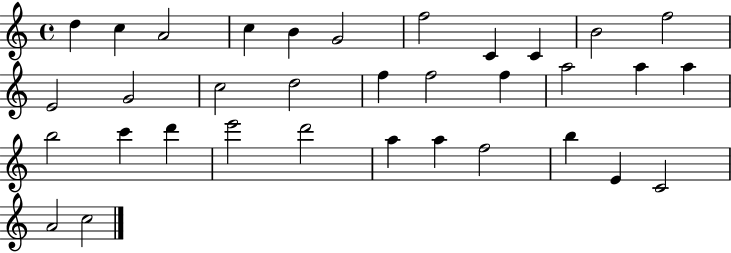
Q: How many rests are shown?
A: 0